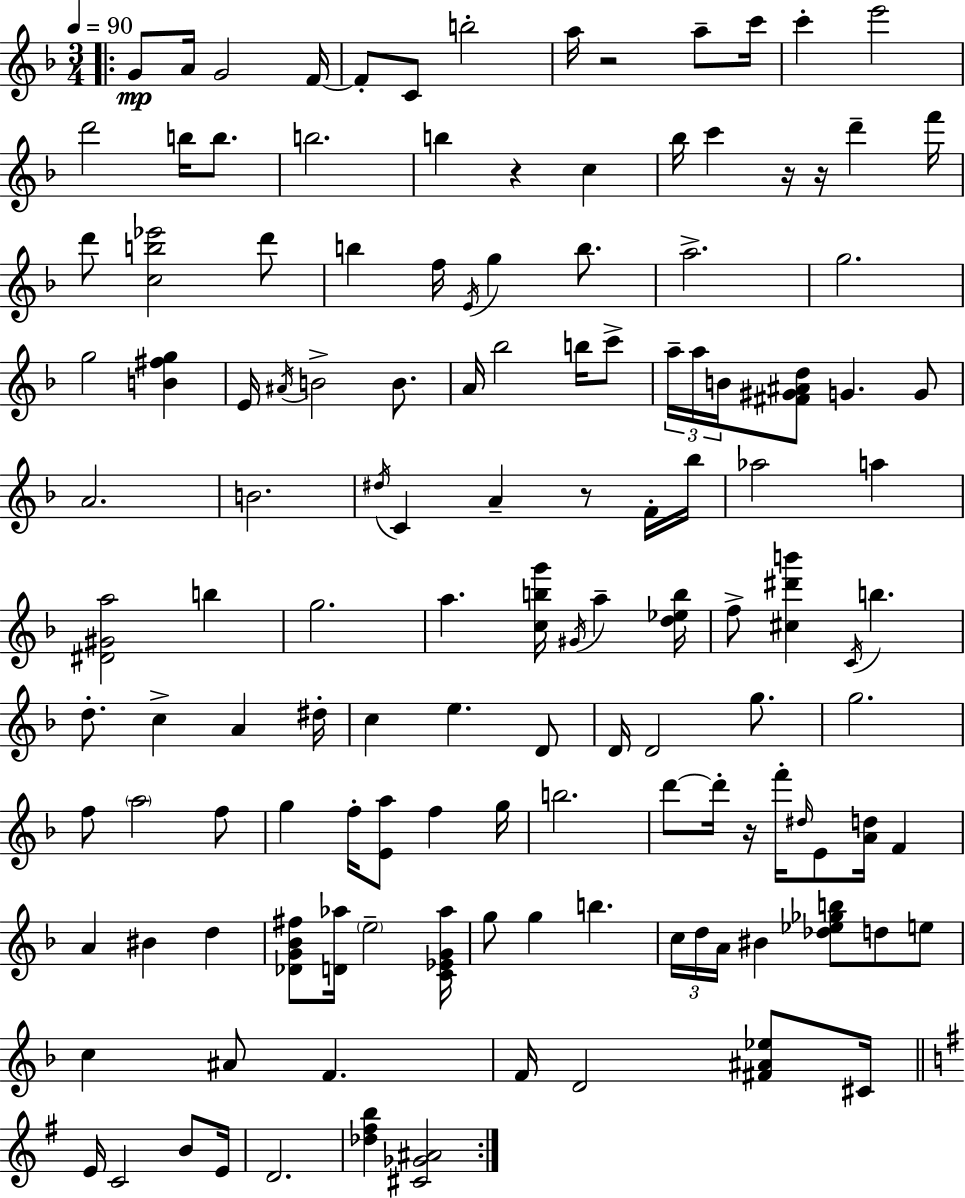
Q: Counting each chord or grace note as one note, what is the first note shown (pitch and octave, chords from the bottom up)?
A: G4